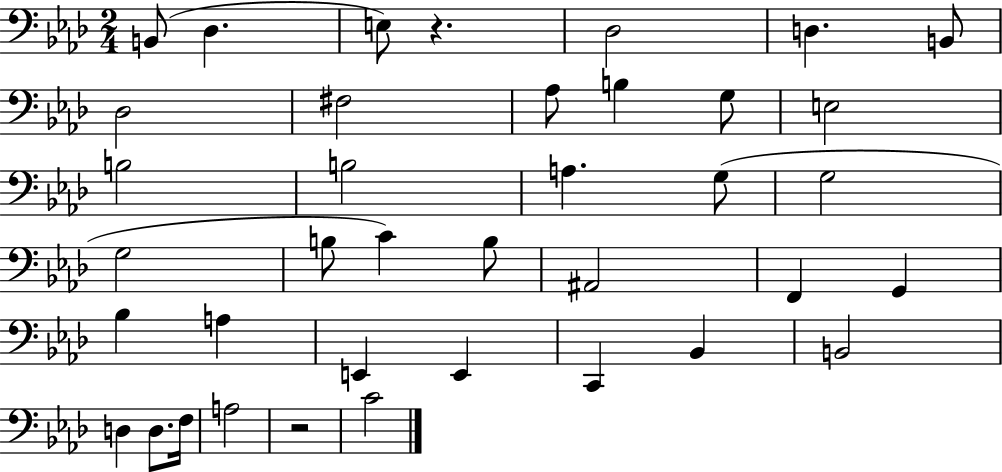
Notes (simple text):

B2/e Db3/q. E3/e R/q. Db3/h D3/q. B2/e Db3/h F#3/h Ab3/e B3/q G3/e E3/h B3/h B3/h A3/q. G3/e G3/h G3/h B3/e C4/q B3/e A#2/h F2/q G2/q Bb3/q A3/q E2/q E2/q C2/q Bb2/q B2/h D3/q D3/e. F3/s A3/h R/h C4/h